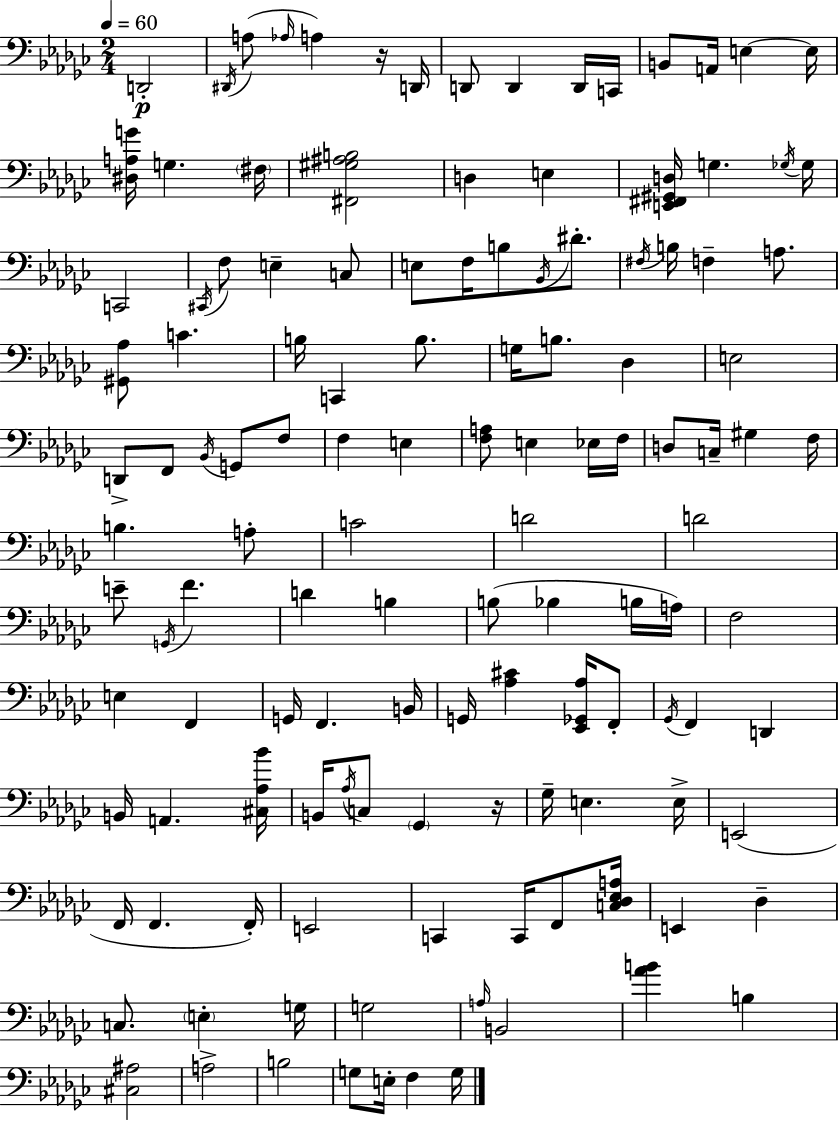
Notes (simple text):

D2/h {D#2/s} A3/e {Ab3/s} A3/q R/s D2/s D2/e D2/q D2/s C2/s B2/e A2/s E3/q E3/s [D#3,A3,G4]/s G3/q. F#3/s [F#2,G#3,A#3,B3]/h D3/q E3/q [E2,F#2,G#2,D3]/s G3/q. {Gb3/s} Gb3/s C2/h {C#2/s} F3/e E3/q C3/e E3/e F3/s B3/e {Bb2/s} D#4/e. {F#3/s} B3/s F3/q A3/e. [G#2,Ab3]/e C4/q. B3/s C2/q B3/e. G3/s B3/e. Db3/q E3/h D2/e F2/e {Bb2/s} G2/e F3/e F3/q E3/q [F3,A3]/e E3/q Eb3/s F3/s D3/e C3/s G#3/q F3/s B3/q. A3/e C4/h D4/h D4/h E4/e {G2/s} F4/q. D4/q B3/q B3/e Bb3/q B3/s A3/s F3/h E3/q F2/q G2/s F2/q. B2/s G2/s [Ab3,C#4]/q [Eb2,Gb2,Ab3]/s F2/e {Gb2/s} F2/q D2/q B2/s A2/q. [C#3,Ab3,Bb4]/s B2/s {Ab3/s} C3/e Gb2/q R/s Gb3/s E3/q. E3/s E2/h F2/s F2/q. F2/s E2/h C2/q C2/s F2/e [C3,Db3,Eb3,A3]/s E2/q Db3/q C3/e. E3/q G3/s G3/h {A3/s} B2/h [Ab4,B4]/q B3/q [C#3,A#3]/h A3/h B3/h G3/e E3/s F3/q G3/s